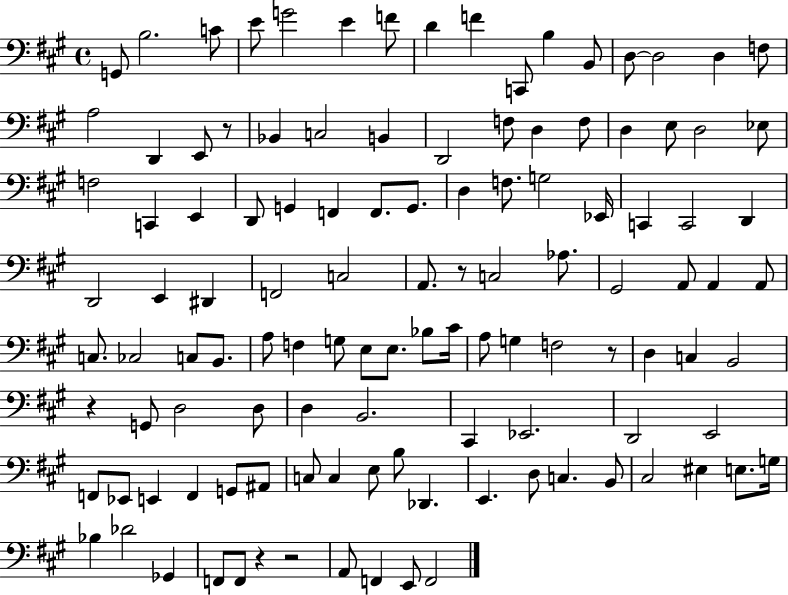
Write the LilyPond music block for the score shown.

{
  \clef bass
  \time 4/4
  \defaultTimeSignature
  \key a \major
  g,8 b2. c'8 | e'8 g'2 e'4 f'8 | d'4 f'4 c,8 b4 b,8 | d8~ d2 d4 f8 | \break a2 d,4 e,8 r8 | bes,4 c2 b,4 | d,2 f8 d4 f8 | d4 e8 d2 ees8 | \break f2 c,4 e,4 | d,8 g,4 f,4 f,8. g,8. | d4 f8. g2 ees,16 | c,4 c,2 d,4 | \break d,2 e,4 dis,4 | f,2 c2 | a,8. r8 c2 aes8. | gis,2 a,8 a,4 a,8 | \break c8. ces2 c8 b,8. | a8 f4 g8 e8 e8. bes8 cis'16 | a8 g4 f2 r8 | d4 c4 b,2 | \break r4 g,8 d2 d8 | d4 b,2. | cis,4 ees,2. | d,2 e,2 | \break f,8 ees,8 e,4 f,4 g,8 ais,8 | c8 c4 e8 b8 des,4. | e,4. d8 c4. b,8 | cis2 eis4 e8. g16 | \break bes4 des'2 ges,4 | f,8 f,8 r4 r2 | a,8 f,4 e,8 f,2 | \bar "|."
}